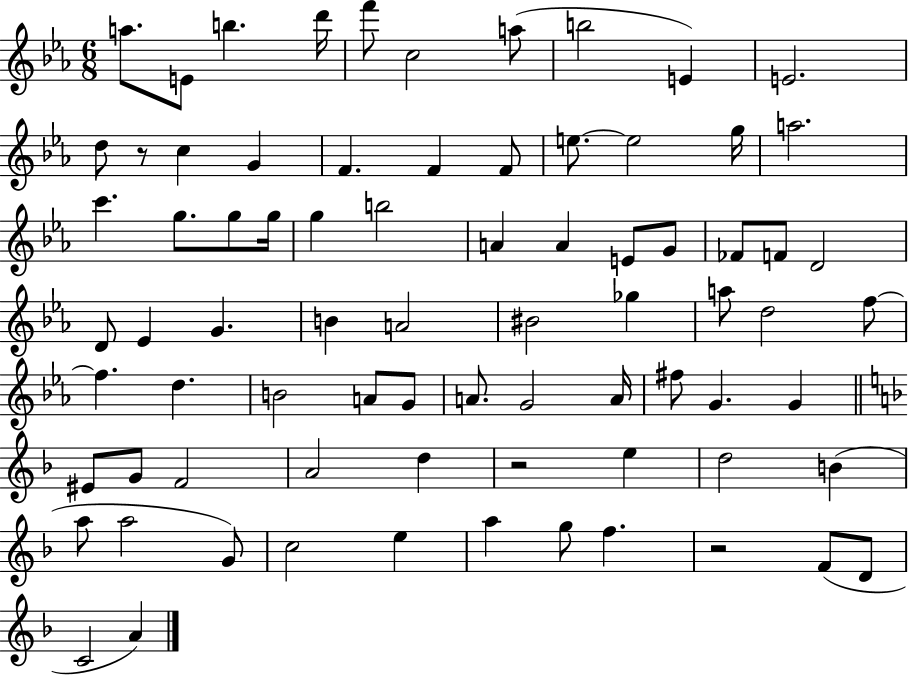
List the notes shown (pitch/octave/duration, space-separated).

A5/e. E4/e B5/q. D6/s F6/e C5/h A5/e B5/h E4/q E4/h. D5/e R/e C5/q G4/q F4/q. F4/q F4/e E5/e. E5/h G5/s A5/h. C6/q. G5/e. G5/e G5/s G5/q B5/h A4/q A4/q E4/e G4/e Fb4/e F4/e D4/h D4/e Eb4/q G4/q. B4/q A4/h B#4/h Gb5/q A5/e D5/h F5/e F5/q. D5/q. B4/h A4/e G4/e A4/e. G4/h A4/s F#5/e G4/q. G4/q E#4/e G4/e F4/h A4/h D5/q R/h E5/q D5/h B4/q A5/e A5/h G4/e C5/h E5/q A5/q G5/e F5/q. R/h F4/e D4/e C4/h A4/q